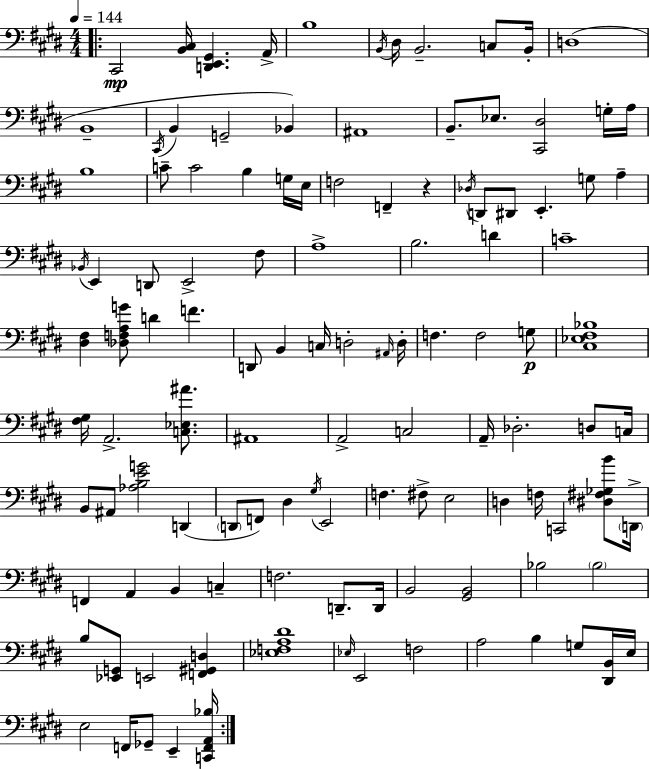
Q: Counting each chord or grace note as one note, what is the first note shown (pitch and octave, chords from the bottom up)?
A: C#2